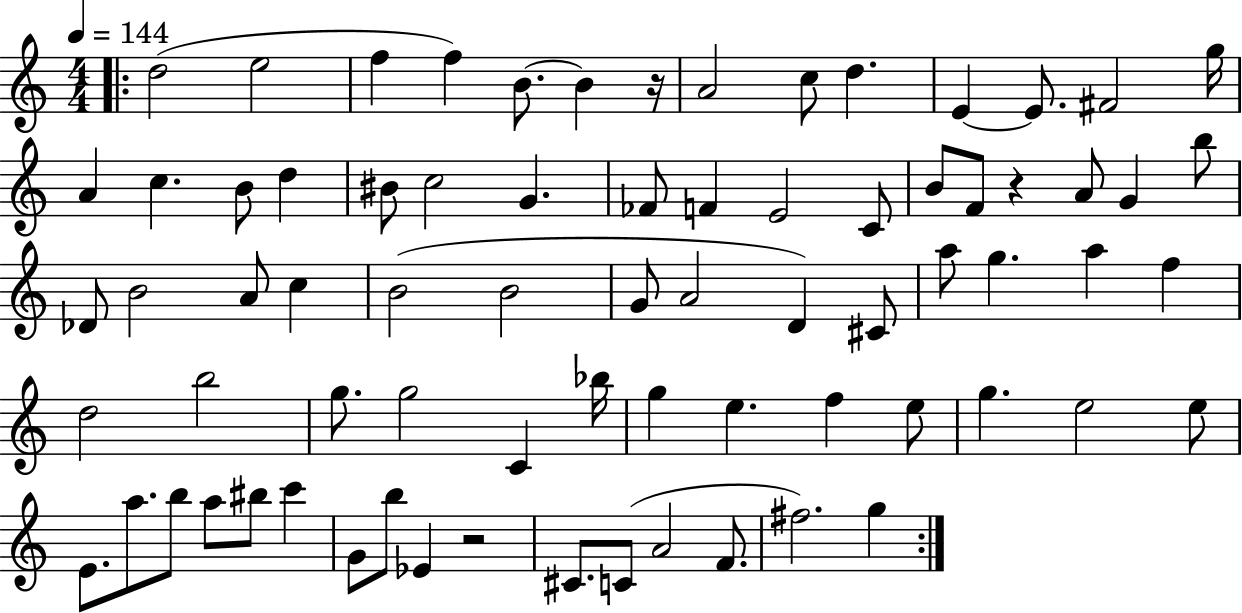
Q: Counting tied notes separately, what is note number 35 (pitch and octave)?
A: B4